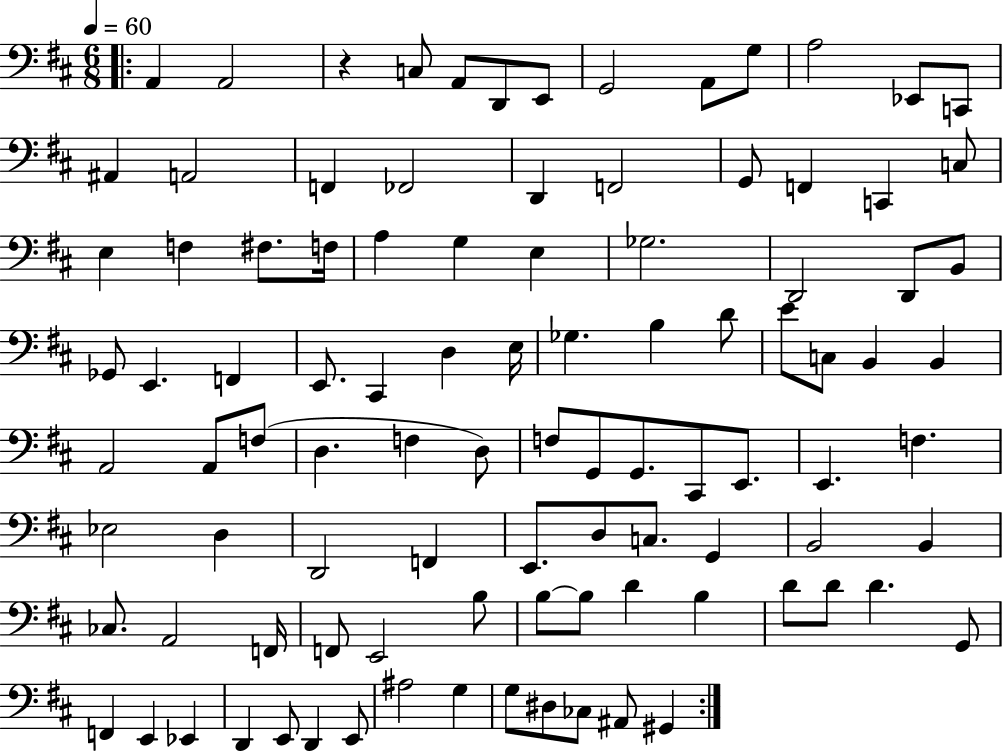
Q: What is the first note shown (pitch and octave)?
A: A2